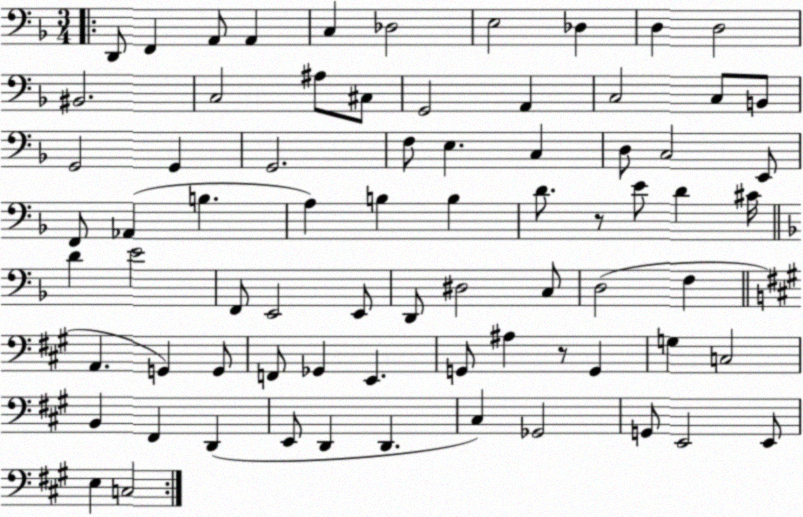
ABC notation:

X:1
T:
M:3/4
L:1/8
K:F clef=bass
|: D,, F,,2 A,, A,,2 | C,2 _D,4 | E,4 _D,2 | D,2 D,4 |
^B,,6 | C,4 ^A, ^C, | G,,4 A,,2 | C,4 C, =B,, |
G,,4 G,,2 | G,,6 | F, E,3 C,2 | D, C,4 E,, |
F,, (_A,,2 =B,3 | A,2) =B,2 =B,2 | D3/2 z E D2 ^C/2 ||
K:F clef=bass
D2 E4 | F,, E,,4 E,, | D,, ^D,4 C, | (D,4 F,2 ||
K:A clef=bass
A,,3 =G,,2) =G,, | =F,, _G,,2 E,,3 | =G,, ^A,2 z =G,,2 | =G,2 =C,4 |
B,,2 F,,2 (D,,2 | E,, D,,2 D,,3 | C,2) _G,,4 | =G,, E,,4 E,, |
E,2 =C,4 :|